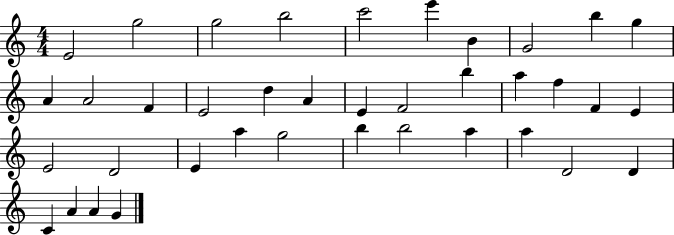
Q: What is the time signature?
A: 4/4